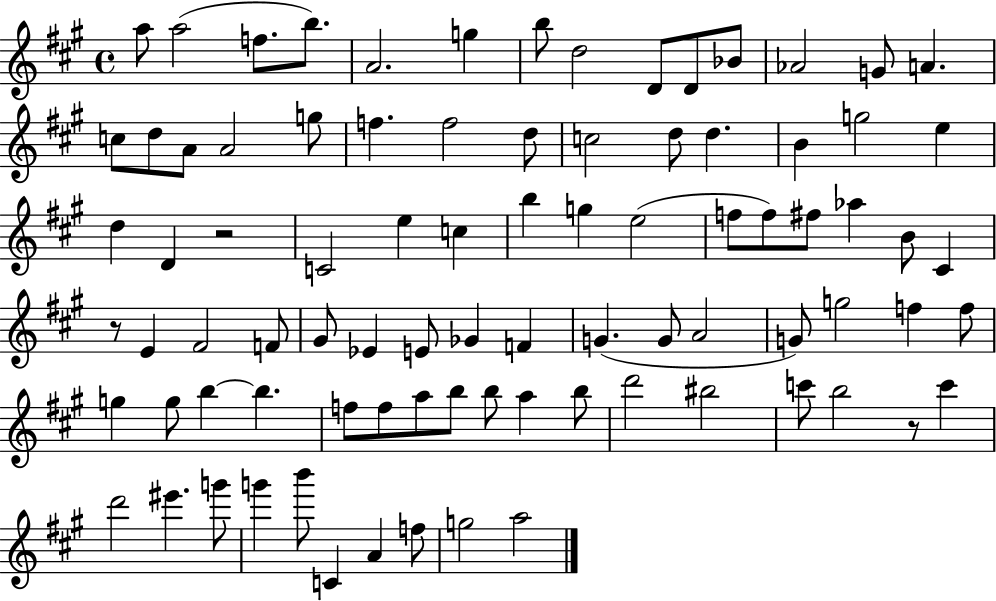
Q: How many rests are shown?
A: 3